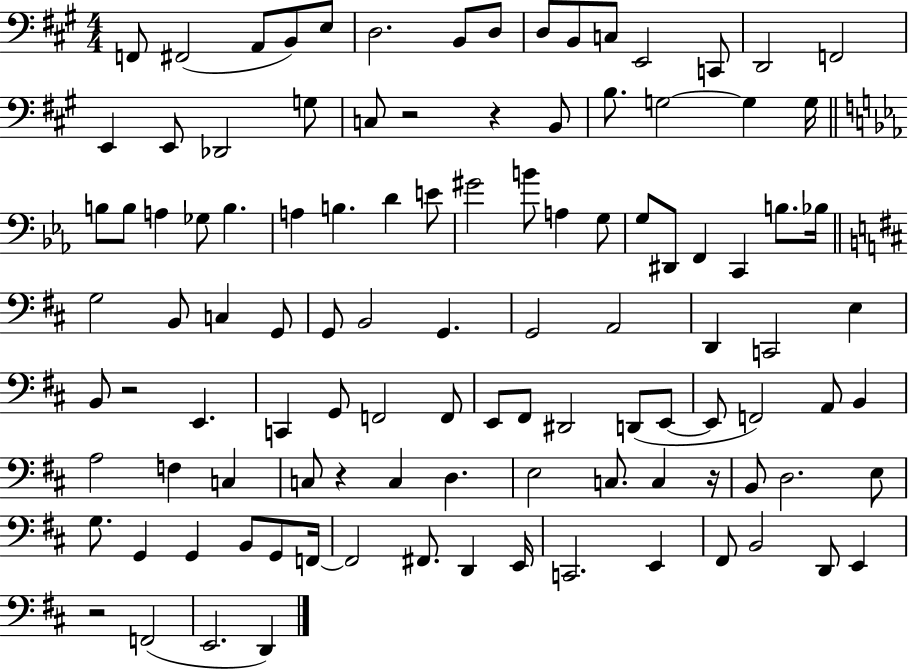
{
  \clef bass
  \numericTimeSignature
  \time 4/4
  \key a \major
  f,8 fis,2( a,8 b,8) e8 | d2. b,8 d8 | d8 b,8 c8 e,2 c,8 | d,2 f,2 | \break e,4 e,8 des,2 g8 | c8 r2 r4 b,8 | b8. g2~ g4 g16 | \bar "||" \break \key c \minor b8 b8 a4 ges8 b4. | a4 b4. d'4 e'8 | gis'2 b'8 a4 g8 | g8 dis,8 f,4 c,4 b8. bes16 | \break \bar "||" \break \key b \minor g2 b,8 c4 g,8 | g,8 b,2 g,4. | g,2 a,2 | d,4 c,2 e4 | \break b,8 r2 e,4. | c,4 g,8 f,2 f,8 | e,8 fis,8 dis,2 d,8( e,8~ | e,8 f,2) a,8 b,4 | \break a2 f4 c4 | c8 r4 c4 d4. | e2 c8. c4 r16 | b,8 d2. e8 | \break g8. g,4 g,4 b,8 g,8 f,16~ | f,2 fis,8. d,4 e,16 | c,2. e,4 | fis,8 b,2 d,8 e,4 | \break r2 f,2( | e,2. d,4) | \bar "|."
}